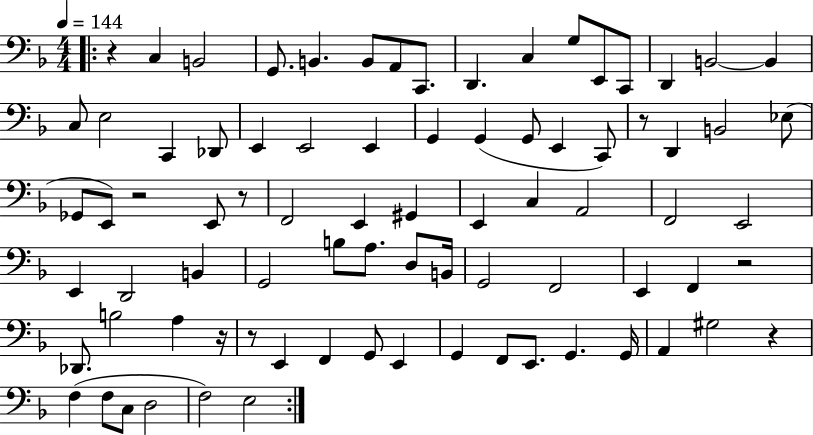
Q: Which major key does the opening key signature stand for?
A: F major